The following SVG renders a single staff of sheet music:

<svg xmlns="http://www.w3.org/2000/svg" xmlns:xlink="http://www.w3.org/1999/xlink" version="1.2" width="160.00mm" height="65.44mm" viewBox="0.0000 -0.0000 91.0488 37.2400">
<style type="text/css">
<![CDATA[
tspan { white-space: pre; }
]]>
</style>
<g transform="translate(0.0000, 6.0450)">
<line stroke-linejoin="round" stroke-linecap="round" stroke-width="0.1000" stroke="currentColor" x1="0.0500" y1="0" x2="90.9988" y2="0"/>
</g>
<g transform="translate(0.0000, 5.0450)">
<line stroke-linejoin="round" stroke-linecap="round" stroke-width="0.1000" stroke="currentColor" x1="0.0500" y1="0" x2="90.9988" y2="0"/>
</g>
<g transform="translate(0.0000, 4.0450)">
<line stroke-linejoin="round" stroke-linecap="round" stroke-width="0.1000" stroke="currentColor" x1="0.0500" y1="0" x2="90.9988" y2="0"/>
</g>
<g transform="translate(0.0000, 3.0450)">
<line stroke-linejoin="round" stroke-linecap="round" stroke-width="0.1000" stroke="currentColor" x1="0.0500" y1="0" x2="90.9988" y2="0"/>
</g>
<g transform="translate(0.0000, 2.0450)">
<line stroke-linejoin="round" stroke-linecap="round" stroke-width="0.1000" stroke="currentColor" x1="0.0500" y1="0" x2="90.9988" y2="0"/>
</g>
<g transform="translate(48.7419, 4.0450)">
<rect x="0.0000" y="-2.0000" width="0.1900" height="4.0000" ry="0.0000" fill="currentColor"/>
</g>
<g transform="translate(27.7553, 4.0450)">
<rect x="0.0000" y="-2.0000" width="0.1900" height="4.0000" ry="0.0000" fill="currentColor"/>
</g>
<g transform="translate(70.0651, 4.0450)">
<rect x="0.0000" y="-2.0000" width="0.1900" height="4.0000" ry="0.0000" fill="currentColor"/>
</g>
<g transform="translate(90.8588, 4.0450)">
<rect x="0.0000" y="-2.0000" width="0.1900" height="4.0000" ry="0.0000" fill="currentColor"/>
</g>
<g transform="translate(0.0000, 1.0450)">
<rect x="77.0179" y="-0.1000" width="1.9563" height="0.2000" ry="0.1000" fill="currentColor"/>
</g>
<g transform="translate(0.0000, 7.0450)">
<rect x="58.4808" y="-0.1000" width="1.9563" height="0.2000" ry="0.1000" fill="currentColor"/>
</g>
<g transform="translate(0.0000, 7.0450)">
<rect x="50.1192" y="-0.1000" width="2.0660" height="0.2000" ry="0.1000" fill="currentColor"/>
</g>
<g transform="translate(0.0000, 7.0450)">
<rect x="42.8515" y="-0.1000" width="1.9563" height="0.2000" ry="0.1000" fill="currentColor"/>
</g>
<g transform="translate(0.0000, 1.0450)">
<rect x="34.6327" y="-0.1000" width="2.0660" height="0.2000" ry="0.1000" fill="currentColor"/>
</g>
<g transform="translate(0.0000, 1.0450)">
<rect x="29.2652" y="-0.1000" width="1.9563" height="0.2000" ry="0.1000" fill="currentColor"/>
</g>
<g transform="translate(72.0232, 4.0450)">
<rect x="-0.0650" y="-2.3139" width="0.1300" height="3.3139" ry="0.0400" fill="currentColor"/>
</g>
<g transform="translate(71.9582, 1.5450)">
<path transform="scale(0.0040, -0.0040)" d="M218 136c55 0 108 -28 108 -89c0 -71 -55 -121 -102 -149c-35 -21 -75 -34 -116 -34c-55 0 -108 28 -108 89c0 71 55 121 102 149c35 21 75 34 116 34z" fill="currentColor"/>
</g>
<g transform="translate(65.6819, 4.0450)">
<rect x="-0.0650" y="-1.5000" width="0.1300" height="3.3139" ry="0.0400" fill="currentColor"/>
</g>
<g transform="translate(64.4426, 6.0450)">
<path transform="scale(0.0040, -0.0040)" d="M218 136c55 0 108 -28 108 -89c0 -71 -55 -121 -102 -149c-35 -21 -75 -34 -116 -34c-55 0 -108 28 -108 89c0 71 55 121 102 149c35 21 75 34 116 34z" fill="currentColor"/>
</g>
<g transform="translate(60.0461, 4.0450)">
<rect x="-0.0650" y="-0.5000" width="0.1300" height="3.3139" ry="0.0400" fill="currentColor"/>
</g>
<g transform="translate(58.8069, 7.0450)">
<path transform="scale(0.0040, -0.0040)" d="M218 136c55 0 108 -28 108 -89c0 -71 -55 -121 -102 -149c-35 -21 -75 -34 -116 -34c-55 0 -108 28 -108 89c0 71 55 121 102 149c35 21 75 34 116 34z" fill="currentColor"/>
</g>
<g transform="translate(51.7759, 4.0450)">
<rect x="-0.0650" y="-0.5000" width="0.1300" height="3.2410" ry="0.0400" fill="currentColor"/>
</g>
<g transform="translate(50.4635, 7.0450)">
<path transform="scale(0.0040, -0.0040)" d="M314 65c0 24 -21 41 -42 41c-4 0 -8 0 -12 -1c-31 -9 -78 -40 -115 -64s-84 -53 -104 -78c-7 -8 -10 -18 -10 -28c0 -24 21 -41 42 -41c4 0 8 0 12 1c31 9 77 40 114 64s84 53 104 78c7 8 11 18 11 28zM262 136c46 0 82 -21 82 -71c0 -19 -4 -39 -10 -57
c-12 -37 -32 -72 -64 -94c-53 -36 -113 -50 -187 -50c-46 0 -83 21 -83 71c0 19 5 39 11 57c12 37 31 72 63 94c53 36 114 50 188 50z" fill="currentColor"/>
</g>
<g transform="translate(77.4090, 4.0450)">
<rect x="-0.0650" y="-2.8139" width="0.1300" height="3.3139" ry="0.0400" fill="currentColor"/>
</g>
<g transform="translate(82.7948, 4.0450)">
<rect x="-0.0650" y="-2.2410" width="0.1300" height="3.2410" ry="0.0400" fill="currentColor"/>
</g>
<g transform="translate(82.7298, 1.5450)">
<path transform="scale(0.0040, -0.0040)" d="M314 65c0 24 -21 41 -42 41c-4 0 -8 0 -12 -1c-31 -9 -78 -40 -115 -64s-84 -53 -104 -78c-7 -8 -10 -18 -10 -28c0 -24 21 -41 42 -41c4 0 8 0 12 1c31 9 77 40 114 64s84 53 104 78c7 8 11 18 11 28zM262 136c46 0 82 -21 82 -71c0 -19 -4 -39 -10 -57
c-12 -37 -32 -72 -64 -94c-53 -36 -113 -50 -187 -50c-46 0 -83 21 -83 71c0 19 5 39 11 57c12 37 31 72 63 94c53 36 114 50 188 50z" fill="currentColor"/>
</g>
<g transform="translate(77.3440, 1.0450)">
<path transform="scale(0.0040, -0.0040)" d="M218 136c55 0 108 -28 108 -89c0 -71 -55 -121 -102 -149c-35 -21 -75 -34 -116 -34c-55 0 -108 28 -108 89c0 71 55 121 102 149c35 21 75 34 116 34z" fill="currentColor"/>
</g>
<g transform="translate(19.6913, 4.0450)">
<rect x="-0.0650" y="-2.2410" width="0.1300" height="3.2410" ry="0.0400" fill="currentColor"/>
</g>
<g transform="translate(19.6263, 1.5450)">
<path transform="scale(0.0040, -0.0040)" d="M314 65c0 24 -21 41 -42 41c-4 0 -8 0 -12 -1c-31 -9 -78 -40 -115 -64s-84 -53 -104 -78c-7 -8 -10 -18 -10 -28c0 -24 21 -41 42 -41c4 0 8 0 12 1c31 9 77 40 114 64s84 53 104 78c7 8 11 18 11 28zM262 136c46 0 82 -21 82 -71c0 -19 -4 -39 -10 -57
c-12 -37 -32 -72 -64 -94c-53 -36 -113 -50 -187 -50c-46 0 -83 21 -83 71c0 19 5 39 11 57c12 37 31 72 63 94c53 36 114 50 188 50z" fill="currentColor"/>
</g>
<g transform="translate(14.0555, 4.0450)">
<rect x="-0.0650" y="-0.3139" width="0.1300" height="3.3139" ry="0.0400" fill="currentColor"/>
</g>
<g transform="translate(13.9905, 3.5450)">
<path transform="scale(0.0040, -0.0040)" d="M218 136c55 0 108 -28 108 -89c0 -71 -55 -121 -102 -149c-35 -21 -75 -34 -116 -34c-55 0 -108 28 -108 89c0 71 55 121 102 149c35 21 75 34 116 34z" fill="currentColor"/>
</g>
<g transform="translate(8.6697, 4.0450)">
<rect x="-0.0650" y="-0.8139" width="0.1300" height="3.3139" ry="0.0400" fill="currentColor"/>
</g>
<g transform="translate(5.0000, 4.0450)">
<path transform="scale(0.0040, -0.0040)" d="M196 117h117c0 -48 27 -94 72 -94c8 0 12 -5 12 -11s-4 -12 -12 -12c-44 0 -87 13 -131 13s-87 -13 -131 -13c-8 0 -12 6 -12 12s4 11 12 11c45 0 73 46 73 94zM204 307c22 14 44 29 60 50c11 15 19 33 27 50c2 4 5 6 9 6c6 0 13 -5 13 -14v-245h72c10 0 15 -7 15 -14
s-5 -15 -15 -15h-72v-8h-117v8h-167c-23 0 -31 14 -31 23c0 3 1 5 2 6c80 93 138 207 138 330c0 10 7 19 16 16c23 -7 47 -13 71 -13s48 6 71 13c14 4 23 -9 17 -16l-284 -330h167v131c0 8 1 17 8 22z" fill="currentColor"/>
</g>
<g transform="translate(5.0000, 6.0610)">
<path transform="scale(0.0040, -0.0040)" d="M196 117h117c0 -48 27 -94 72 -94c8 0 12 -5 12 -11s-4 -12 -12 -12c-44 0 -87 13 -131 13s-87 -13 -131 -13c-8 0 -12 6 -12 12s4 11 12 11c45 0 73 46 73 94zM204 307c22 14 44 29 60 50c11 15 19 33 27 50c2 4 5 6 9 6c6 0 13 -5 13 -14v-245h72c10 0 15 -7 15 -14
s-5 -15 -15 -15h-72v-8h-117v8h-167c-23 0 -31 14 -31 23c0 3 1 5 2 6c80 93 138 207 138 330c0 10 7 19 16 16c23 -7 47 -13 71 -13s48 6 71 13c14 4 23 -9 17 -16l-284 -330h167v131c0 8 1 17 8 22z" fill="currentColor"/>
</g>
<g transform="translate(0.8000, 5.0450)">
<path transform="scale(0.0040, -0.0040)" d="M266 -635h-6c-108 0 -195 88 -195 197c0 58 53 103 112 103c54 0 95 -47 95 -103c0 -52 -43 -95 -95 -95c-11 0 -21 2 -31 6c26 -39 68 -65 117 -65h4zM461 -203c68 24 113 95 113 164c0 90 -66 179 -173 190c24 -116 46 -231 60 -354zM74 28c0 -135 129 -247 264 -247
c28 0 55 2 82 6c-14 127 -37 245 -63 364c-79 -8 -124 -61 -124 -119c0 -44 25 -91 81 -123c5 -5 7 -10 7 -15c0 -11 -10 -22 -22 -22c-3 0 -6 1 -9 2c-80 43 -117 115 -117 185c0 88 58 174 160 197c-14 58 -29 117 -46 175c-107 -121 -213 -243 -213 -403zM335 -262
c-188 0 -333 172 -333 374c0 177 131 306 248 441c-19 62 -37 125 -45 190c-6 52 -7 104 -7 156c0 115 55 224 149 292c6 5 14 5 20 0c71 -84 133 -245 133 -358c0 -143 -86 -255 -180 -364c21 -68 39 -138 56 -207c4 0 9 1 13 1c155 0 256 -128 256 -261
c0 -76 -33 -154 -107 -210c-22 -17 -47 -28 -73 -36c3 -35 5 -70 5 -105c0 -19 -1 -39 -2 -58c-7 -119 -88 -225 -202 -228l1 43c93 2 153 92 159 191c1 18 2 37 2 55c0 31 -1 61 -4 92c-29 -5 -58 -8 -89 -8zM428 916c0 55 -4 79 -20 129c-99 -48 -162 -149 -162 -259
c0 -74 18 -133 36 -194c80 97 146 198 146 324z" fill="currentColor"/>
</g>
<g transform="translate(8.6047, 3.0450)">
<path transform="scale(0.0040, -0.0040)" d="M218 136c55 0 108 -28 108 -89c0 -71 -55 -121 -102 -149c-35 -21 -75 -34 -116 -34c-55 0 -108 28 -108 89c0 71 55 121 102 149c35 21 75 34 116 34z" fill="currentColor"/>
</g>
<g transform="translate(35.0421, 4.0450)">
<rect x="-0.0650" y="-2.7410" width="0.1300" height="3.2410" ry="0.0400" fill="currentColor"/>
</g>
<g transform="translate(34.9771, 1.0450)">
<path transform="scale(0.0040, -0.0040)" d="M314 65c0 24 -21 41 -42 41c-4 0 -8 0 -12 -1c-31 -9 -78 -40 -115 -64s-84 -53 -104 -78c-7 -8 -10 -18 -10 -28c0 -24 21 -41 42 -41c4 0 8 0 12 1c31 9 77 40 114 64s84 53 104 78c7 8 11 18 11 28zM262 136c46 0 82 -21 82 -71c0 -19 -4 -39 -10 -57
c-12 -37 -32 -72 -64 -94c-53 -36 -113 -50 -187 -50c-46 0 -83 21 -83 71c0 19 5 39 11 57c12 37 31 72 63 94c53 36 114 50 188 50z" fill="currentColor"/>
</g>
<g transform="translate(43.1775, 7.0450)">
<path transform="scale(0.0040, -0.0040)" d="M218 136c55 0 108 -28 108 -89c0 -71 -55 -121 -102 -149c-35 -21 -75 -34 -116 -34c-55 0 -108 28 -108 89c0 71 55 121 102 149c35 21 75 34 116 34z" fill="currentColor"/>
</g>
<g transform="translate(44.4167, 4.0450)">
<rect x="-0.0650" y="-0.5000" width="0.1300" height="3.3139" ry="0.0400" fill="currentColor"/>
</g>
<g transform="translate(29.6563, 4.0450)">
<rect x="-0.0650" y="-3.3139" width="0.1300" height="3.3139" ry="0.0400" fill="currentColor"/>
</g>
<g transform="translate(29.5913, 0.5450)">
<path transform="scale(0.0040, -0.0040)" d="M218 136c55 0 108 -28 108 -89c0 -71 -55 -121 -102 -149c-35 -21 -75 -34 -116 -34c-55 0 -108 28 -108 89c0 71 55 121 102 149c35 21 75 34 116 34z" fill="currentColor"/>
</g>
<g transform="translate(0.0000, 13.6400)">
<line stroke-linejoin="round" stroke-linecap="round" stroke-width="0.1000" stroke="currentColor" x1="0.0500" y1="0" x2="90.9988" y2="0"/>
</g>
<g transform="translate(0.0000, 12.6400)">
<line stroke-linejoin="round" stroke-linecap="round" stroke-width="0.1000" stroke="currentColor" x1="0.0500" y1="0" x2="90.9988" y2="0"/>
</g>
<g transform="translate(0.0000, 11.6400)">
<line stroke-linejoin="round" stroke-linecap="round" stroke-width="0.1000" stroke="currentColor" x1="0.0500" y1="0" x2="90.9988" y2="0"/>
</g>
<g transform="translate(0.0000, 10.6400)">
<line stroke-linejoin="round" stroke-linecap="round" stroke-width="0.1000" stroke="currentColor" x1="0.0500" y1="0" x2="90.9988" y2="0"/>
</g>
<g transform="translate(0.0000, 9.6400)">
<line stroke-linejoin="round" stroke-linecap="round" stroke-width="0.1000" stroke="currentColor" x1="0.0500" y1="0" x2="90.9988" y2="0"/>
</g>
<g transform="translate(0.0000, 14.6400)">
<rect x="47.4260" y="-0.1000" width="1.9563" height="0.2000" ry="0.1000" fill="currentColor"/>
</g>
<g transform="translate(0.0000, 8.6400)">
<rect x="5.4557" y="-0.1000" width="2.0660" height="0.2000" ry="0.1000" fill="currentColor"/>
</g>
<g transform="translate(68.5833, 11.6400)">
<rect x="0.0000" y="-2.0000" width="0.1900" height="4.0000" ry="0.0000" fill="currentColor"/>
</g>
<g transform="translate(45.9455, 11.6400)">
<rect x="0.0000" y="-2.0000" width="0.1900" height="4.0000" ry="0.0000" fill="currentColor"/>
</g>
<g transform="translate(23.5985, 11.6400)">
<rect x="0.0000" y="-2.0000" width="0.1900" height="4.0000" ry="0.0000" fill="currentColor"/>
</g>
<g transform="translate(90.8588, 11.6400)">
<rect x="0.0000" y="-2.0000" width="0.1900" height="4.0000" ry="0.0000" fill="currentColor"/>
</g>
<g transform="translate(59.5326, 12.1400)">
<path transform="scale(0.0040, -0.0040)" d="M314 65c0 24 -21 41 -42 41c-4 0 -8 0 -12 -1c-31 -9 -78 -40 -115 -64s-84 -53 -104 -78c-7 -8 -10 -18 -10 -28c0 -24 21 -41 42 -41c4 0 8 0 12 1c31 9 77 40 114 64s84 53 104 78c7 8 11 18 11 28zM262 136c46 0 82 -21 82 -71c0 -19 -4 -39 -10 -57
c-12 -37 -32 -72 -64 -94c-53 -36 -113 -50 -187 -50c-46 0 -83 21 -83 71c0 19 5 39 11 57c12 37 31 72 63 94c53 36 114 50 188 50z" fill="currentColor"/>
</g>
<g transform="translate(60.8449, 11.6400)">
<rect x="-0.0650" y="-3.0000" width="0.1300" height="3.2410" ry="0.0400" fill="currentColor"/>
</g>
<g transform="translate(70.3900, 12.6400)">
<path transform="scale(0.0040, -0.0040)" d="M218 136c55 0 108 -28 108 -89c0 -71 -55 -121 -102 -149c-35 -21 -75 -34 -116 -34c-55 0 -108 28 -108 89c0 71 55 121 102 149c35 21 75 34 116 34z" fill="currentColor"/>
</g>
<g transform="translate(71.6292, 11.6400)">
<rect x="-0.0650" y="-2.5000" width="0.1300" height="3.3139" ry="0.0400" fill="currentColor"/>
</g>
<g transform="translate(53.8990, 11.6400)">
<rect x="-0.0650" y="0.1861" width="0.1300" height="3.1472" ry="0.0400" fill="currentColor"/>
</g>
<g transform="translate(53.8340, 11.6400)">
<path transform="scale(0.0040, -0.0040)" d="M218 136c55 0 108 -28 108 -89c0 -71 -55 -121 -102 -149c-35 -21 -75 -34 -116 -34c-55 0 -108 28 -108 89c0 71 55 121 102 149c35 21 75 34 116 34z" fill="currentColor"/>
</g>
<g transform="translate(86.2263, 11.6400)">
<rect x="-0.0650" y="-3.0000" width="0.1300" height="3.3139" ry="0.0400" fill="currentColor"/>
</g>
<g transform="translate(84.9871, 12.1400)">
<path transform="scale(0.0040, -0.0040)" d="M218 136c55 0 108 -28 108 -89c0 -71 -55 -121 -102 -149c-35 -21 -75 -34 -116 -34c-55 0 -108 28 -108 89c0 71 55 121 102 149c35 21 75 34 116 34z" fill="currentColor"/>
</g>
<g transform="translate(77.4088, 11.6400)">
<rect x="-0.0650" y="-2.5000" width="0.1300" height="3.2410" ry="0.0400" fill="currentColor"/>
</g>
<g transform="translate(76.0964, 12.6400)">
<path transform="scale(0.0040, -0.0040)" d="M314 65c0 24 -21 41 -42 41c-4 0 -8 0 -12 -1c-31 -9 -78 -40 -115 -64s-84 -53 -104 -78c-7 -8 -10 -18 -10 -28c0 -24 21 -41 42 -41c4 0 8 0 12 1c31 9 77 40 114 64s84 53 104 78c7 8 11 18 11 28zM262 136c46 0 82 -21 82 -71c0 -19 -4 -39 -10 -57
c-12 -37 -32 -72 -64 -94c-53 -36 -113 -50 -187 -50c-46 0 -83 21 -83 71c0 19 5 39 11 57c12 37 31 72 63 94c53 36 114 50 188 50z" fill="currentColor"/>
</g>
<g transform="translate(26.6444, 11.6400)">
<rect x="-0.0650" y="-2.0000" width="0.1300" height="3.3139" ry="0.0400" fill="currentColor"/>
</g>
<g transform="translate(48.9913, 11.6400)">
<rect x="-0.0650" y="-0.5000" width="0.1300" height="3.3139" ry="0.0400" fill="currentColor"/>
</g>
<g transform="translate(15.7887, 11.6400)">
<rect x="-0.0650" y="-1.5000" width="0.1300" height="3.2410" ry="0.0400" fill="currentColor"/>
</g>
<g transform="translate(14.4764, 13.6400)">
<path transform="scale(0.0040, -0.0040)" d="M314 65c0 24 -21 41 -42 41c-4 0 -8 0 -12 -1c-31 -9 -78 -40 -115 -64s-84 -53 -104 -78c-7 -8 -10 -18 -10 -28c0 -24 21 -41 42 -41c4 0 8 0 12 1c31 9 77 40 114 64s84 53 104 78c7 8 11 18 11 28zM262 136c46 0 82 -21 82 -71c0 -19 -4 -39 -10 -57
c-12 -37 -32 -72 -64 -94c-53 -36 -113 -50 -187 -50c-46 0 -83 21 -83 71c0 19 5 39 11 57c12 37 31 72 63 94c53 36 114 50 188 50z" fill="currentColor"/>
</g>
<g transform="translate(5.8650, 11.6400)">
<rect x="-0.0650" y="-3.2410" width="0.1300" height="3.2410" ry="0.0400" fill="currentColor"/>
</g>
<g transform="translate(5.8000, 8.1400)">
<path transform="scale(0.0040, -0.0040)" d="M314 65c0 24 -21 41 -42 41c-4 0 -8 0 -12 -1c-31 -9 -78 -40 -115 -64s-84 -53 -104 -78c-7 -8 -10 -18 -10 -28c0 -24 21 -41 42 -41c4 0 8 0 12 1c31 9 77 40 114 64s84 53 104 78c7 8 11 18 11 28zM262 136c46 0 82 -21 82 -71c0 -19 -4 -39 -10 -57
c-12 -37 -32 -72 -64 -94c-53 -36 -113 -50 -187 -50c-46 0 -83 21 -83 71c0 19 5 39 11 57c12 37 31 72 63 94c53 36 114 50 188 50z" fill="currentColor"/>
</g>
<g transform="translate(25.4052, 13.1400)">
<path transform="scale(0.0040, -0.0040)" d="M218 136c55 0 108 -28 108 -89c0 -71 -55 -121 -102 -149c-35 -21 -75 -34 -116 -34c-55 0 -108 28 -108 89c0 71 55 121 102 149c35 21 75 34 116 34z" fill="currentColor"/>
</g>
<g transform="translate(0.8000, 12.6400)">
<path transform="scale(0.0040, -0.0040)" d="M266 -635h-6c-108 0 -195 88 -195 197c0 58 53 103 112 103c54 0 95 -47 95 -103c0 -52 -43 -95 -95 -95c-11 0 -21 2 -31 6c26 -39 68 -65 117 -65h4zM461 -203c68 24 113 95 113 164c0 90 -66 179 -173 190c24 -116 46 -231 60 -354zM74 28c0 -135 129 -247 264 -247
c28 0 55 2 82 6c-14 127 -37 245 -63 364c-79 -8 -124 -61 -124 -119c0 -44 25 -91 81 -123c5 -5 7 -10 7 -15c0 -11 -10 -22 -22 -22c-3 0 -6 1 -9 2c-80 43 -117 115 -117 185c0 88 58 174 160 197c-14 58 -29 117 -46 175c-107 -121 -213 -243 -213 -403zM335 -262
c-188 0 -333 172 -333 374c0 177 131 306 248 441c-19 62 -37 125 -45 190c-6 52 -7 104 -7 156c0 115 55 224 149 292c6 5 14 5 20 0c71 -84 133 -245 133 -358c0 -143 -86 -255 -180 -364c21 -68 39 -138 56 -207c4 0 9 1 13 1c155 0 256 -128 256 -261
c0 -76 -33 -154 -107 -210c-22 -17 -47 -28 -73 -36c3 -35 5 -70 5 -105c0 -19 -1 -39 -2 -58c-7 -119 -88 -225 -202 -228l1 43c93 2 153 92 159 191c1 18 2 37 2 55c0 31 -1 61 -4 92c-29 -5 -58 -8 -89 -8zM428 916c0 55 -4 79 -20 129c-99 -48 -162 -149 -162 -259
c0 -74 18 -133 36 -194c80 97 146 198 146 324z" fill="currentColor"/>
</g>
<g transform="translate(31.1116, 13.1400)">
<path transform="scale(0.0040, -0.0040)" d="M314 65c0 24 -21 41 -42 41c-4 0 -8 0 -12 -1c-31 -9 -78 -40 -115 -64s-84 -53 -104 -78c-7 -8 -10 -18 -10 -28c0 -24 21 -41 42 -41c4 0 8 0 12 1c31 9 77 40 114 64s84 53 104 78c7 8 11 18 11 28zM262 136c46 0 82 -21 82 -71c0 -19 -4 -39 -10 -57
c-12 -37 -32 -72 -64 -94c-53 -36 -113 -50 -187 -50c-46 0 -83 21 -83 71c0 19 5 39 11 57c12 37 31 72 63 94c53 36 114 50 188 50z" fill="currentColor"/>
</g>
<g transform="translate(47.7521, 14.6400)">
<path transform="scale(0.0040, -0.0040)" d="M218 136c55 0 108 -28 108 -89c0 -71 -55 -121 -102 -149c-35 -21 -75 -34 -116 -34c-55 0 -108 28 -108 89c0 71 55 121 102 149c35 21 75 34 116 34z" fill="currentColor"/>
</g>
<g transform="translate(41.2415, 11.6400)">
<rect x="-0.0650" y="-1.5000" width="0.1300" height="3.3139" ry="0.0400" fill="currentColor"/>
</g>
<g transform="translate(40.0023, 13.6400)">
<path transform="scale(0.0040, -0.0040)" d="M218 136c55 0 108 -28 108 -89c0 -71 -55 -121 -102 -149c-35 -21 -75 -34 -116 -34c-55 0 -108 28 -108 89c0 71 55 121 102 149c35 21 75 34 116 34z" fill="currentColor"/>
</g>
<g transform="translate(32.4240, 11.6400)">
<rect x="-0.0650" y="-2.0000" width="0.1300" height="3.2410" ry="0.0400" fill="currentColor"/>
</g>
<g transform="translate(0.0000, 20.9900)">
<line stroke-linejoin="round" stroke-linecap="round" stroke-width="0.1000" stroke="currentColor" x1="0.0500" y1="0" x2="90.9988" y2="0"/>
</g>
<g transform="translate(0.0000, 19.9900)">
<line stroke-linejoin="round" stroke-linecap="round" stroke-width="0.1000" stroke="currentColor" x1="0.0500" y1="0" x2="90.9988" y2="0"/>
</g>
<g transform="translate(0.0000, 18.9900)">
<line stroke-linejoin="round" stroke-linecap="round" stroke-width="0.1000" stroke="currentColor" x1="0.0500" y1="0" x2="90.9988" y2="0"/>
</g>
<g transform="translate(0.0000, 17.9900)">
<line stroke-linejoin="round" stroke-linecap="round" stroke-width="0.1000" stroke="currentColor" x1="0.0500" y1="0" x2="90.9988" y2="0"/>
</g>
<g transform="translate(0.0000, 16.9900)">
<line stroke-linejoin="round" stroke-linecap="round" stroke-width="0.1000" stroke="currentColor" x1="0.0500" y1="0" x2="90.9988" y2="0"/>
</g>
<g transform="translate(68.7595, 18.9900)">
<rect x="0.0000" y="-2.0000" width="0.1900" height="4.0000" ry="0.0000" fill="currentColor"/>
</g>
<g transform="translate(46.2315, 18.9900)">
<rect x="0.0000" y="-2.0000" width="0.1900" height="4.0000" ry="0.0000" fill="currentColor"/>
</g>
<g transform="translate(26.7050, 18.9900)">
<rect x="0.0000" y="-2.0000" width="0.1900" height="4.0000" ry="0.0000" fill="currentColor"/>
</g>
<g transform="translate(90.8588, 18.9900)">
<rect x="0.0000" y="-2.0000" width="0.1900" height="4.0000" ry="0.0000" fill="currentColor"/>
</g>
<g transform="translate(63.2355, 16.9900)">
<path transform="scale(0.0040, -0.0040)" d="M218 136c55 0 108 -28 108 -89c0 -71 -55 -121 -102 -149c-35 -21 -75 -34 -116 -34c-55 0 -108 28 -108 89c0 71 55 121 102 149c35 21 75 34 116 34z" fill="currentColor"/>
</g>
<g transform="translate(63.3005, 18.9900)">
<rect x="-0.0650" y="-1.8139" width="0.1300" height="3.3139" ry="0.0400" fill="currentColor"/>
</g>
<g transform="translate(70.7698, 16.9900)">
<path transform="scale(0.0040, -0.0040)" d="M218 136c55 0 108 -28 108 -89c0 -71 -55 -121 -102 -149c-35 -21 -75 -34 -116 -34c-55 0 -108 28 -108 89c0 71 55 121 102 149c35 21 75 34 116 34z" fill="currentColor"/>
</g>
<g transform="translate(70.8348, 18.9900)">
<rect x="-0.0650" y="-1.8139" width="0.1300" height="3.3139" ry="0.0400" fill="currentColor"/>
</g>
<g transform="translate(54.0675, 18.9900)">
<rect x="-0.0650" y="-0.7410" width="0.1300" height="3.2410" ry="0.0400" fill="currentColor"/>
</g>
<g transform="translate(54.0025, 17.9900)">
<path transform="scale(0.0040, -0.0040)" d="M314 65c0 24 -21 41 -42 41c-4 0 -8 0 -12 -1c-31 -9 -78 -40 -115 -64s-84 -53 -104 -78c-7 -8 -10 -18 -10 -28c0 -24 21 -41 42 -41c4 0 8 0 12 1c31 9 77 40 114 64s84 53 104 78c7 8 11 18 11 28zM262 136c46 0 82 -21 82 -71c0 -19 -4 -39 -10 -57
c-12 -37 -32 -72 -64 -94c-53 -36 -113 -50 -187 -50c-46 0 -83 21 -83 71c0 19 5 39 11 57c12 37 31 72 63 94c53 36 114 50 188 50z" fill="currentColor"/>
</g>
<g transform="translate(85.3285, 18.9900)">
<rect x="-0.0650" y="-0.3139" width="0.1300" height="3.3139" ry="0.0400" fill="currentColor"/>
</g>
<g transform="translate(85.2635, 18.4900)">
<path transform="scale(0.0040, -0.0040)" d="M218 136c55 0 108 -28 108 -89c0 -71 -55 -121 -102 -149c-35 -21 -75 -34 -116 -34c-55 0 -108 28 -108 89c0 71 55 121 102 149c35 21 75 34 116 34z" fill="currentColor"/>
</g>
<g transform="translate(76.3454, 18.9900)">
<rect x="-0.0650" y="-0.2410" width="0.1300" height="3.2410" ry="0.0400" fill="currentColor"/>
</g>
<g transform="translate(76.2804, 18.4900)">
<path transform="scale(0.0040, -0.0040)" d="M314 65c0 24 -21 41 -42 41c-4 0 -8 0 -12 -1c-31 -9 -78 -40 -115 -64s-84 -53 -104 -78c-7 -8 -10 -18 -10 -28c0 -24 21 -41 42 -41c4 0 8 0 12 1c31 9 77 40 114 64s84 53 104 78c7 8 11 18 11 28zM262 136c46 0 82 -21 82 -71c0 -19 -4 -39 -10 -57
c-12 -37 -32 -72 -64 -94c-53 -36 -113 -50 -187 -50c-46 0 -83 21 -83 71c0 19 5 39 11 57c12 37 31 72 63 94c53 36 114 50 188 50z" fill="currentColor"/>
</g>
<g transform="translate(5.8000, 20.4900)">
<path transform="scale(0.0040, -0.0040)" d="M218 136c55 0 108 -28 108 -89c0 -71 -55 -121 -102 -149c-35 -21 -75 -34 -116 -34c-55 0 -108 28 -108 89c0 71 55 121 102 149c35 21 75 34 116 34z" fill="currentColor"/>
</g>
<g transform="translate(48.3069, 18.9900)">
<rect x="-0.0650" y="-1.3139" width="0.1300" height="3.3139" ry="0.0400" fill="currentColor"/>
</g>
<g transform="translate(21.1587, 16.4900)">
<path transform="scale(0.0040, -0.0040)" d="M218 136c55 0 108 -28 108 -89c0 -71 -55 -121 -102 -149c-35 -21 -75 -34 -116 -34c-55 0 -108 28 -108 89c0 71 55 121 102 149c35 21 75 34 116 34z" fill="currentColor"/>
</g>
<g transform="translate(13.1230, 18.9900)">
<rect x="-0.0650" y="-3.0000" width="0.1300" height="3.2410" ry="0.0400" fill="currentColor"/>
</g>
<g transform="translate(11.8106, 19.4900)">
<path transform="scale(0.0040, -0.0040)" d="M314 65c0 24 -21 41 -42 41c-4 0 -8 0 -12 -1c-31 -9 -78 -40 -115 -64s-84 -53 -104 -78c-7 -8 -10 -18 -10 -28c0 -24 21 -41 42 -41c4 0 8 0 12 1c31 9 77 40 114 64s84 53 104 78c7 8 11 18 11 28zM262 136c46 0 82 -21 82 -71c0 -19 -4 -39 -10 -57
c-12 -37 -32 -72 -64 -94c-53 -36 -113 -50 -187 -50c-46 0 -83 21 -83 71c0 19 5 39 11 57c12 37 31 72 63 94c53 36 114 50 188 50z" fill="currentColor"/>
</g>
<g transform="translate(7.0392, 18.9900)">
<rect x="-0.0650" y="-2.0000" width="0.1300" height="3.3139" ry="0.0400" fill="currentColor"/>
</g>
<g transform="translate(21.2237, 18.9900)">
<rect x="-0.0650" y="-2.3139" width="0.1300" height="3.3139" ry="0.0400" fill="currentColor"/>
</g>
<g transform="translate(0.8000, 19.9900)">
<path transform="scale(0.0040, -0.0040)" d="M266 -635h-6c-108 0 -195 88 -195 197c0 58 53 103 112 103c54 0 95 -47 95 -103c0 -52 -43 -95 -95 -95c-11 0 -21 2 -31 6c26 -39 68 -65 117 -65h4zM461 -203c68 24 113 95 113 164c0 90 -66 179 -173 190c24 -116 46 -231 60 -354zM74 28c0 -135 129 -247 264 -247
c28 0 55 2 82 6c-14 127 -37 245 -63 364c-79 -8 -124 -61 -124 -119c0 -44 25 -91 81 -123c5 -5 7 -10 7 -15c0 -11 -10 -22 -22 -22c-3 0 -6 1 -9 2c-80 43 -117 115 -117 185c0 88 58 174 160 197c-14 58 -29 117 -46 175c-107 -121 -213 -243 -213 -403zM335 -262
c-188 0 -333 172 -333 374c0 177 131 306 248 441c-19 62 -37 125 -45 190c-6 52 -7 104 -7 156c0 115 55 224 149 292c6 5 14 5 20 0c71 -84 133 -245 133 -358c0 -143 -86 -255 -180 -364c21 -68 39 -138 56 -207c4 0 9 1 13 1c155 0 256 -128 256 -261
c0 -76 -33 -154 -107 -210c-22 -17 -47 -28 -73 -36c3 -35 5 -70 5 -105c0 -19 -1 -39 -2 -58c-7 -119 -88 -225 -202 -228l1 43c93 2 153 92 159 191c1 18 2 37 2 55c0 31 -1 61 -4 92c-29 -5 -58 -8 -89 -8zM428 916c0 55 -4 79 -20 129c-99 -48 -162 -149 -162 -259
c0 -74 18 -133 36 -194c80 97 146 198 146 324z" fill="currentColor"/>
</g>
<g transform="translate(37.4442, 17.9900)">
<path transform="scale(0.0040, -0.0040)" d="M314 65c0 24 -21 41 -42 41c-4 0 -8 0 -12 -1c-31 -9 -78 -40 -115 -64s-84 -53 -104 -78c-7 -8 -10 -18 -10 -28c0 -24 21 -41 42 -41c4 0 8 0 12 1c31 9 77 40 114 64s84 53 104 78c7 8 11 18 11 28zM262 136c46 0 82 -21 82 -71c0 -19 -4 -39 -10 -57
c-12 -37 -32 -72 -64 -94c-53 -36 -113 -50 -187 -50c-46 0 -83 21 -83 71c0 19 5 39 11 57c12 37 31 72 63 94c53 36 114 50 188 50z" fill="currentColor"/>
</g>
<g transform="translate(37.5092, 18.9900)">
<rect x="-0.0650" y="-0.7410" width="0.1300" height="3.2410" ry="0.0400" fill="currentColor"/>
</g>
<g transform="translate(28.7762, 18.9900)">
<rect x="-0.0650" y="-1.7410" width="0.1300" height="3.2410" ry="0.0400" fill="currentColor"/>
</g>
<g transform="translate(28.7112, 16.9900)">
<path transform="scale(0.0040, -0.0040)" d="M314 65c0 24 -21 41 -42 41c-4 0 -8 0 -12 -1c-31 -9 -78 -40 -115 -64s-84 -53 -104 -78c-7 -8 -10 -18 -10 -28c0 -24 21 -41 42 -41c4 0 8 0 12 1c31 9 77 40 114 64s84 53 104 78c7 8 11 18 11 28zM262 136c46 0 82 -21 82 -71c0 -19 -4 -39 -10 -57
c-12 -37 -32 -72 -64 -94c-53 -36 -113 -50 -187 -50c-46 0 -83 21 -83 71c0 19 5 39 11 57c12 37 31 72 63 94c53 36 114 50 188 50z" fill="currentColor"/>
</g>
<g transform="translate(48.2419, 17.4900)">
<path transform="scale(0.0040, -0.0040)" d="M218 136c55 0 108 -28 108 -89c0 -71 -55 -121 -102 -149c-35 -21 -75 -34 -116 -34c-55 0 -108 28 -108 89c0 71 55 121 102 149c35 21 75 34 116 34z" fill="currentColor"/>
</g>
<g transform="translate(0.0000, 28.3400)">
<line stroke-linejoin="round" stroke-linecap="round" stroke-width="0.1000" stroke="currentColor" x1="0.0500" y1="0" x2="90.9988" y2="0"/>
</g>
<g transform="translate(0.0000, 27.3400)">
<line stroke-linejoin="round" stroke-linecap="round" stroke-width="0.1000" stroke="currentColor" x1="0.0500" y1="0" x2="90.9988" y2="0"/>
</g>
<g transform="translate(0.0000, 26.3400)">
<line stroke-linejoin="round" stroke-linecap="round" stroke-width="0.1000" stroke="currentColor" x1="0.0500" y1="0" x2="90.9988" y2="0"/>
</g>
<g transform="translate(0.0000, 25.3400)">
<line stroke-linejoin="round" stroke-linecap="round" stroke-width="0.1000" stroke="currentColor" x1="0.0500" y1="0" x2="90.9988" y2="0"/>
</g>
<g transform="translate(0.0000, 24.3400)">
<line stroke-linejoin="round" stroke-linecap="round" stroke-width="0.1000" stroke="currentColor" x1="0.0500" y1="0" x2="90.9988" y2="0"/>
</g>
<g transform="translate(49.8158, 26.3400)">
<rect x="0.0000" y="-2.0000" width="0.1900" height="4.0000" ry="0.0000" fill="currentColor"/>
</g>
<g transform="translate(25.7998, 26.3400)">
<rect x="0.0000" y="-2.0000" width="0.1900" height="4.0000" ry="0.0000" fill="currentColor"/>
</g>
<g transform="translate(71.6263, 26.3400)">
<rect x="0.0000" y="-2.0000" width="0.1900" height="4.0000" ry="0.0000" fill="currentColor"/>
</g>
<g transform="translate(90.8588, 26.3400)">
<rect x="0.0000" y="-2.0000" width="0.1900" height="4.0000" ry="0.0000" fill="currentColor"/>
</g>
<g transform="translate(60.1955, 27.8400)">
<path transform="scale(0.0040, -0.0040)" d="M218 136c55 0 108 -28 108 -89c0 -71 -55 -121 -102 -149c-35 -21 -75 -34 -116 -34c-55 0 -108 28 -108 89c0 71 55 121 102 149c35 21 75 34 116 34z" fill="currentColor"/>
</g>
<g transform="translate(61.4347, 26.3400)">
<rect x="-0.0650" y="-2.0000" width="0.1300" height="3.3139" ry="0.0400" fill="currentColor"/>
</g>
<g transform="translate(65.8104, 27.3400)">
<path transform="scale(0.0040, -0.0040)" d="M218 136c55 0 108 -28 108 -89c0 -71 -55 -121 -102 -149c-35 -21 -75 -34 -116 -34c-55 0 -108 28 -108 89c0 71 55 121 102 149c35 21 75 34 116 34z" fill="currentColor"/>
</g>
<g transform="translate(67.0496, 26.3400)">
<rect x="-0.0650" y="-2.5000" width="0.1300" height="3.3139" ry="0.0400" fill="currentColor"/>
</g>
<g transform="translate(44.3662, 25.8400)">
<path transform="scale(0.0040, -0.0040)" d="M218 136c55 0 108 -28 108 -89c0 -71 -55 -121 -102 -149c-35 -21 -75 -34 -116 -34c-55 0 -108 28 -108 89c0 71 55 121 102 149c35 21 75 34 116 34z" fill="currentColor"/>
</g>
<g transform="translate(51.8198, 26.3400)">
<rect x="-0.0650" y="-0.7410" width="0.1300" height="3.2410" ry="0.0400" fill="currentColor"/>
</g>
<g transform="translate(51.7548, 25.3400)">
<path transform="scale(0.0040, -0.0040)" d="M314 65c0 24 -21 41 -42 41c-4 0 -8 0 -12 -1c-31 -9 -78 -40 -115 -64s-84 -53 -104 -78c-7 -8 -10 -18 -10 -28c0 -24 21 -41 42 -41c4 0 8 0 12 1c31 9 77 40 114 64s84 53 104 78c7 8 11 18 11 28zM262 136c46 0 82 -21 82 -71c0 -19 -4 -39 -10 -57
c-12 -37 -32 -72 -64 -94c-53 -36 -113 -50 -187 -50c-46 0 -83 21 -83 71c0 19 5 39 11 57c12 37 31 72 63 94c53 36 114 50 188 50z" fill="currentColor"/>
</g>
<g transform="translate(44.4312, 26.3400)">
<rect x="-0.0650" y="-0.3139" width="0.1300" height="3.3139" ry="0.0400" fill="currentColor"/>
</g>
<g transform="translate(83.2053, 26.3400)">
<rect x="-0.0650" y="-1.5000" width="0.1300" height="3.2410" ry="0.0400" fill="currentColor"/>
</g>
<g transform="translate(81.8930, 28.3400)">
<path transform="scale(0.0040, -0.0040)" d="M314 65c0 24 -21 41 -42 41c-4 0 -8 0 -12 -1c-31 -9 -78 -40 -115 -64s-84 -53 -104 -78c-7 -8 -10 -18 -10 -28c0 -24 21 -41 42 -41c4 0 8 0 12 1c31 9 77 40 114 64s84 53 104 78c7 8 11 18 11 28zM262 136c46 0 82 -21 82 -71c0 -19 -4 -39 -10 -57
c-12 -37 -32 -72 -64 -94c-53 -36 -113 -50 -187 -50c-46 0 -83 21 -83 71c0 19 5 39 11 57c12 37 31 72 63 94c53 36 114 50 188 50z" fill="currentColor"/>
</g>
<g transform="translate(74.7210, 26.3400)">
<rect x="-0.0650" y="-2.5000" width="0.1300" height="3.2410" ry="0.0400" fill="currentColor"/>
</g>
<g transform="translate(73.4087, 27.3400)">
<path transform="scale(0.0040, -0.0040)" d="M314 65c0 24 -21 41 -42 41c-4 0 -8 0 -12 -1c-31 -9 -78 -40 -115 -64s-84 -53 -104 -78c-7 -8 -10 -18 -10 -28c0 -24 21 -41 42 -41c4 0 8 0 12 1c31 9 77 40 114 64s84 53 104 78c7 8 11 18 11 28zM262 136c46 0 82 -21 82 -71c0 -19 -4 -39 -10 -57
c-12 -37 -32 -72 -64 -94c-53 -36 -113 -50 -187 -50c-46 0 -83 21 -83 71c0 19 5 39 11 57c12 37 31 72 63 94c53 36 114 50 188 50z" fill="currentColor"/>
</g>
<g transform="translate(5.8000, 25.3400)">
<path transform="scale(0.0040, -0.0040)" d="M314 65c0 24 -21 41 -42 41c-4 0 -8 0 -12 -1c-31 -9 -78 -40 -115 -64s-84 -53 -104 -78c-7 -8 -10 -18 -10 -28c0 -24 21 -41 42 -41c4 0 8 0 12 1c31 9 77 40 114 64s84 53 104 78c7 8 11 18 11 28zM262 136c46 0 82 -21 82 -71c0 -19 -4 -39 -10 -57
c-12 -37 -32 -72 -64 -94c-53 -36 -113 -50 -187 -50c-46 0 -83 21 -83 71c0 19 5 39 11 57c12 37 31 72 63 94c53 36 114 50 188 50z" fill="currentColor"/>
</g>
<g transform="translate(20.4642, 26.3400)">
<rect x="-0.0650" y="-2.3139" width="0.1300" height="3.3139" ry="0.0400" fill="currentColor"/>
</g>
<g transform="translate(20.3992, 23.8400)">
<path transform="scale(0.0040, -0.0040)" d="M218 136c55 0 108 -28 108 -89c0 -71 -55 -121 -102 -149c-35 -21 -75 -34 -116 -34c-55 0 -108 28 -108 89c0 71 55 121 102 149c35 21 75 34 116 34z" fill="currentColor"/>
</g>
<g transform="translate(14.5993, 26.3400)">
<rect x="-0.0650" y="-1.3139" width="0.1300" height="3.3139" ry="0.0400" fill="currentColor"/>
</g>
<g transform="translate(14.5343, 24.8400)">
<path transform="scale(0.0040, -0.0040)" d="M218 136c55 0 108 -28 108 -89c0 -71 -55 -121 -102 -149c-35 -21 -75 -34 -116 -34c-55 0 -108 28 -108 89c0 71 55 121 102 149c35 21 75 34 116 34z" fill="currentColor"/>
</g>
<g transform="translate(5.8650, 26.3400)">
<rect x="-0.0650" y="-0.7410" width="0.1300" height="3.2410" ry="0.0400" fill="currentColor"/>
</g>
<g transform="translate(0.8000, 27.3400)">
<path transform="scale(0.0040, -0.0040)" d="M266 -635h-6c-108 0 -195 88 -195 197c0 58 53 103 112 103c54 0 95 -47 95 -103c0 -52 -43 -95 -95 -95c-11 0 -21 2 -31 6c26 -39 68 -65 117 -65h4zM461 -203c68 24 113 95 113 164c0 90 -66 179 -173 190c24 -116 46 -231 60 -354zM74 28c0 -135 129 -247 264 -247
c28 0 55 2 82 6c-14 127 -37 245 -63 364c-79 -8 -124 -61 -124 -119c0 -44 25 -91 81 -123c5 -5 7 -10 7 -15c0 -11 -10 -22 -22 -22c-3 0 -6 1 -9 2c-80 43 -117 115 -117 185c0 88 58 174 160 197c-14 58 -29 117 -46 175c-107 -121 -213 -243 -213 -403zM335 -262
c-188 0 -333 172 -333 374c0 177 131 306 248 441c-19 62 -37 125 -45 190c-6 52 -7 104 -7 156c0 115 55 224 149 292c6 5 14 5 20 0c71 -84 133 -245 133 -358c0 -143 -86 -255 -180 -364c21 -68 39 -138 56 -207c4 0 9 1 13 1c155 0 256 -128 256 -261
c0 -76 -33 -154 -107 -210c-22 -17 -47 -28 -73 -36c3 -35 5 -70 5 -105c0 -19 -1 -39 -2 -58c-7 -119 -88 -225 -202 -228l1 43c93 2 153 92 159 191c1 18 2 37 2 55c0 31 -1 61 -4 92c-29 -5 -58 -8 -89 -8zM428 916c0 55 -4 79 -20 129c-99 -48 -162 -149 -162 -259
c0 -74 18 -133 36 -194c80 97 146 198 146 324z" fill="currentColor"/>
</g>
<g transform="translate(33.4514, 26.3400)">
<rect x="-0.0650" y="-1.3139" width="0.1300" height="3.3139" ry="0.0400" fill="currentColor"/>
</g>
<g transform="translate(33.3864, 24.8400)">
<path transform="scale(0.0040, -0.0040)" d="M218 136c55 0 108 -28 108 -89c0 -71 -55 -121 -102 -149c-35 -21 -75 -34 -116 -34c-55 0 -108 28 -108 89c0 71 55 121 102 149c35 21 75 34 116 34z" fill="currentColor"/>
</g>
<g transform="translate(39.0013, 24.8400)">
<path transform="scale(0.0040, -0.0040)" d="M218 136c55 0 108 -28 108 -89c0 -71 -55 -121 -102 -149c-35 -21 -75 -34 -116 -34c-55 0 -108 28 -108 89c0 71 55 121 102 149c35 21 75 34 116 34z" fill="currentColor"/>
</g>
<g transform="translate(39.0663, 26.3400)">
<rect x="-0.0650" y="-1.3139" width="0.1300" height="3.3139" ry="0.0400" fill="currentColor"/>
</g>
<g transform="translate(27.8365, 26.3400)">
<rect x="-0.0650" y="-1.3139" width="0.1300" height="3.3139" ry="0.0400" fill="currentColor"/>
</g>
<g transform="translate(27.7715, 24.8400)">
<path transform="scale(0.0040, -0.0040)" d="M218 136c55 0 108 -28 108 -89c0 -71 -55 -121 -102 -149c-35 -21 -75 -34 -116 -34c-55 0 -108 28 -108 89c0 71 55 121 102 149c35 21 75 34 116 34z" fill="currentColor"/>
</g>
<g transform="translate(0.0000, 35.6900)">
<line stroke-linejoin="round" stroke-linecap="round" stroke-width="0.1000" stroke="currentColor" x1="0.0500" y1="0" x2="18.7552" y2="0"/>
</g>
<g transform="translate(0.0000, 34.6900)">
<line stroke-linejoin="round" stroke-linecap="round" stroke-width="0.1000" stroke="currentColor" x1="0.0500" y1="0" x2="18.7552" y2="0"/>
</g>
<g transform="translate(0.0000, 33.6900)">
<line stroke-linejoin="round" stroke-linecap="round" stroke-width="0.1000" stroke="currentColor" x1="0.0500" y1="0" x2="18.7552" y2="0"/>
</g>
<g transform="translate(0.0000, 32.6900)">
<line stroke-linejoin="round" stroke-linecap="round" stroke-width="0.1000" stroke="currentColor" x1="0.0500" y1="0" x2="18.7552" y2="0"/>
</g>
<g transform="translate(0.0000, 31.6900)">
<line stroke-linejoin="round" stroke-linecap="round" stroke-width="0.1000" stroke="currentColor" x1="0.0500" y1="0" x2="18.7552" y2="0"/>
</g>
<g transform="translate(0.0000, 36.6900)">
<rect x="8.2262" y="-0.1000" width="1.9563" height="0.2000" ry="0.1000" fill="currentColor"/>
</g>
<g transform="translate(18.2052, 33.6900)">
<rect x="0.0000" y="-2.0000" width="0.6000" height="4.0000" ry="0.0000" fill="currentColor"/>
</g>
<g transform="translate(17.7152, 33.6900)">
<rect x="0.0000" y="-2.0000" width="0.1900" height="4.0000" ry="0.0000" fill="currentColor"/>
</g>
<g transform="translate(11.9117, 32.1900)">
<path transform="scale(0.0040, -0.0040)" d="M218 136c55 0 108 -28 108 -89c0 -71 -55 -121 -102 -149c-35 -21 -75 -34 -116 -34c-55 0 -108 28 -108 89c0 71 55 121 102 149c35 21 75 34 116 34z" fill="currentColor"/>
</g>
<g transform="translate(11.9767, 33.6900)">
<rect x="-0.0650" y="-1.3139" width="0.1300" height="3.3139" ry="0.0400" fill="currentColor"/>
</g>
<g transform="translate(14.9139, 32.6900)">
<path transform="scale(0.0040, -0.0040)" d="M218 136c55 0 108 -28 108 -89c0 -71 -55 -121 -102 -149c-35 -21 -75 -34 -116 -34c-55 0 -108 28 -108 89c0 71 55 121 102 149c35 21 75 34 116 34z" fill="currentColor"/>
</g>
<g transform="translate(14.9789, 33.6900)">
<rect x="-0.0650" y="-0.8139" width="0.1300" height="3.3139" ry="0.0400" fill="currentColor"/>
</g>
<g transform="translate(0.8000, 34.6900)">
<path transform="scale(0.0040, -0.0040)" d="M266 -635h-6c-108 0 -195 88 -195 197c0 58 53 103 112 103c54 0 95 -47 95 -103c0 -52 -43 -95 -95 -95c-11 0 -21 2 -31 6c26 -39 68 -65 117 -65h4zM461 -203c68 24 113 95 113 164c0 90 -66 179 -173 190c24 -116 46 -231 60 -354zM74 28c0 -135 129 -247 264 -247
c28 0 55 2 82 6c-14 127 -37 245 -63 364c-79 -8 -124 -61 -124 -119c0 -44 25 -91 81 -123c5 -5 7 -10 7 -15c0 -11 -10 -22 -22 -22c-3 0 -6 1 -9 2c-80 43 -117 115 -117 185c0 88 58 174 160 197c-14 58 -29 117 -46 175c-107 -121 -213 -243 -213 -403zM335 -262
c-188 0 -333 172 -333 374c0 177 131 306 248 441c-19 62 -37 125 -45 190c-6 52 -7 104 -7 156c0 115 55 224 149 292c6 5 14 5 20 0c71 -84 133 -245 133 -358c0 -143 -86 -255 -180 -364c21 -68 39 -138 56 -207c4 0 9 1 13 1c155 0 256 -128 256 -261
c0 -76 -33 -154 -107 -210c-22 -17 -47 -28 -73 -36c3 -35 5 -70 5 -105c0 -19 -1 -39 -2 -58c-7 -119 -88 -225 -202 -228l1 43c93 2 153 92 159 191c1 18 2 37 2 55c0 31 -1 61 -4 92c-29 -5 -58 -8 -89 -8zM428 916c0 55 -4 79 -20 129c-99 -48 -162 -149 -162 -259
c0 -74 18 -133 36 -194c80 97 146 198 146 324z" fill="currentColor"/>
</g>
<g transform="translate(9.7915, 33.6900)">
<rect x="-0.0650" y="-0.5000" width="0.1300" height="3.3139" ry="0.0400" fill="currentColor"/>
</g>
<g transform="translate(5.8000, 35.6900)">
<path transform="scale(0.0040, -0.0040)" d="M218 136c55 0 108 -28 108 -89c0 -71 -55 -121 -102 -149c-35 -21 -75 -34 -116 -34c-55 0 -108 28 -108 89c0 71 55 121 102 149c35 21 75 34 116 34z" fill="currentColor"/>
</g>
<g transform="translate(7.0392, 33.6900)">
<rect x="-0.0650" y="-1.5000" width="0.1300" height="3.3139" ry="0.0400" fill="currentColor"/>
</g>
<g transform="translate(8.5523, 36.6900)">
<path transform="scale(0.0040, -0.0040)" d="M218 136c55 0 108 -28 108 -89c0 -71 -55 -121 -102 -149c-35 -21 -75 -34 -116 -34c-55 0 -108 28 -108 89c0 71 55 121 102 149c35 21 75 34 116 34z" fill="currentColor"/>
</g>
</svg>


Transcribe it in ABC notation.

X:1
T:
M:4/4
L:1/8
K:C
d2 c2 g4 | b2 a4 C2 | C4 C2 E2 | g2 a2 g4 |
b4 E4 | F2 F4 E2 | C2 B2 A4 | G2 G4 A2 |
F2 A4 g2 | f4 d4 | e2 d4 f2 | f2 c4 c2 |
d4 e2 g2 | e2 e2 e2 c2 | d4 F2 G2 | G4 E4 |
E2 C2 e2 d2 |]